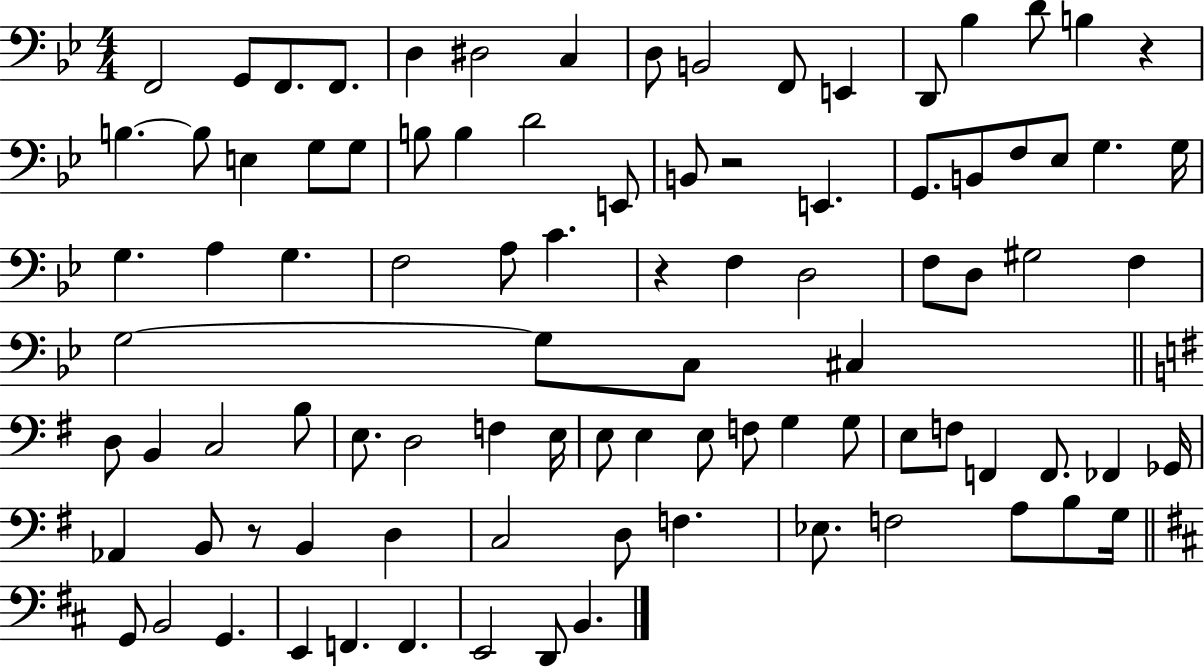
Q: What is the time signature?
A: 4/4